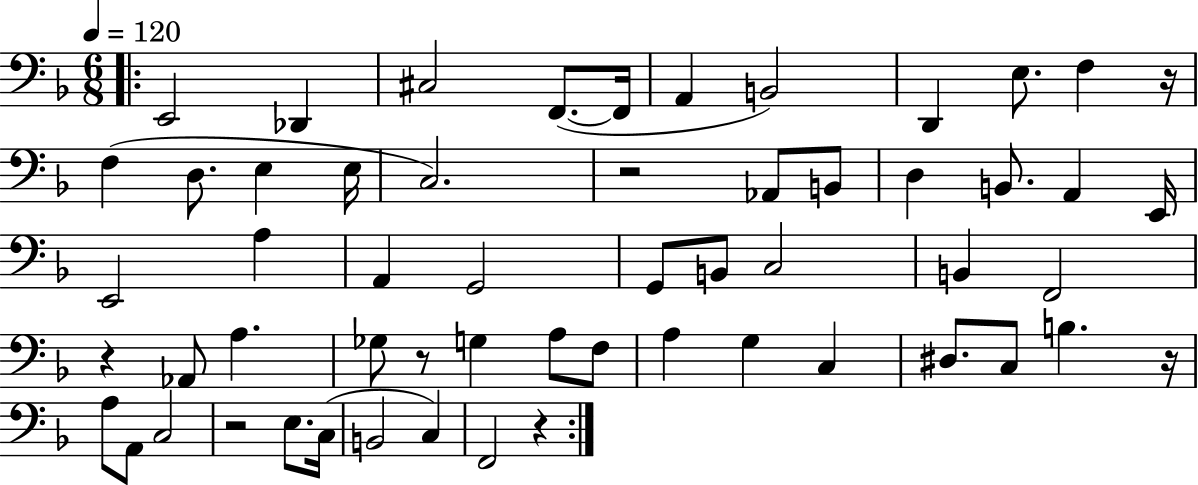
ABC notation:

X:1
T:
M:6/8
L:1/8
Q:1/4=120
K:F clef=bass
|: E,,4 _D,,2 | ^C,4 (F,,3/2- F,,/2 | A,,2 =B,,4) | D,,2 E,3/2 F,2 z/2 |
(F,2 D,3/2 E,2 E,/2 | C,6) | z4 _A,, =B,, | D,2 =B,,3/2 A,,2 E,,/2 |
E,,4 A,2 | A,,2 G,,4 | G,, =B,, C,4 | =B,,2 F,,4 |
z2 _A,, =A,3 | _G, z =G,2 A, F, | A,2 G,2 C,2 | ^D,3/2 C, =B,3 z/2 |
A, A,, C,4 | z4 E,3/2 (C,/2 | =B,,4 C,2) | F,,4 z2 :|